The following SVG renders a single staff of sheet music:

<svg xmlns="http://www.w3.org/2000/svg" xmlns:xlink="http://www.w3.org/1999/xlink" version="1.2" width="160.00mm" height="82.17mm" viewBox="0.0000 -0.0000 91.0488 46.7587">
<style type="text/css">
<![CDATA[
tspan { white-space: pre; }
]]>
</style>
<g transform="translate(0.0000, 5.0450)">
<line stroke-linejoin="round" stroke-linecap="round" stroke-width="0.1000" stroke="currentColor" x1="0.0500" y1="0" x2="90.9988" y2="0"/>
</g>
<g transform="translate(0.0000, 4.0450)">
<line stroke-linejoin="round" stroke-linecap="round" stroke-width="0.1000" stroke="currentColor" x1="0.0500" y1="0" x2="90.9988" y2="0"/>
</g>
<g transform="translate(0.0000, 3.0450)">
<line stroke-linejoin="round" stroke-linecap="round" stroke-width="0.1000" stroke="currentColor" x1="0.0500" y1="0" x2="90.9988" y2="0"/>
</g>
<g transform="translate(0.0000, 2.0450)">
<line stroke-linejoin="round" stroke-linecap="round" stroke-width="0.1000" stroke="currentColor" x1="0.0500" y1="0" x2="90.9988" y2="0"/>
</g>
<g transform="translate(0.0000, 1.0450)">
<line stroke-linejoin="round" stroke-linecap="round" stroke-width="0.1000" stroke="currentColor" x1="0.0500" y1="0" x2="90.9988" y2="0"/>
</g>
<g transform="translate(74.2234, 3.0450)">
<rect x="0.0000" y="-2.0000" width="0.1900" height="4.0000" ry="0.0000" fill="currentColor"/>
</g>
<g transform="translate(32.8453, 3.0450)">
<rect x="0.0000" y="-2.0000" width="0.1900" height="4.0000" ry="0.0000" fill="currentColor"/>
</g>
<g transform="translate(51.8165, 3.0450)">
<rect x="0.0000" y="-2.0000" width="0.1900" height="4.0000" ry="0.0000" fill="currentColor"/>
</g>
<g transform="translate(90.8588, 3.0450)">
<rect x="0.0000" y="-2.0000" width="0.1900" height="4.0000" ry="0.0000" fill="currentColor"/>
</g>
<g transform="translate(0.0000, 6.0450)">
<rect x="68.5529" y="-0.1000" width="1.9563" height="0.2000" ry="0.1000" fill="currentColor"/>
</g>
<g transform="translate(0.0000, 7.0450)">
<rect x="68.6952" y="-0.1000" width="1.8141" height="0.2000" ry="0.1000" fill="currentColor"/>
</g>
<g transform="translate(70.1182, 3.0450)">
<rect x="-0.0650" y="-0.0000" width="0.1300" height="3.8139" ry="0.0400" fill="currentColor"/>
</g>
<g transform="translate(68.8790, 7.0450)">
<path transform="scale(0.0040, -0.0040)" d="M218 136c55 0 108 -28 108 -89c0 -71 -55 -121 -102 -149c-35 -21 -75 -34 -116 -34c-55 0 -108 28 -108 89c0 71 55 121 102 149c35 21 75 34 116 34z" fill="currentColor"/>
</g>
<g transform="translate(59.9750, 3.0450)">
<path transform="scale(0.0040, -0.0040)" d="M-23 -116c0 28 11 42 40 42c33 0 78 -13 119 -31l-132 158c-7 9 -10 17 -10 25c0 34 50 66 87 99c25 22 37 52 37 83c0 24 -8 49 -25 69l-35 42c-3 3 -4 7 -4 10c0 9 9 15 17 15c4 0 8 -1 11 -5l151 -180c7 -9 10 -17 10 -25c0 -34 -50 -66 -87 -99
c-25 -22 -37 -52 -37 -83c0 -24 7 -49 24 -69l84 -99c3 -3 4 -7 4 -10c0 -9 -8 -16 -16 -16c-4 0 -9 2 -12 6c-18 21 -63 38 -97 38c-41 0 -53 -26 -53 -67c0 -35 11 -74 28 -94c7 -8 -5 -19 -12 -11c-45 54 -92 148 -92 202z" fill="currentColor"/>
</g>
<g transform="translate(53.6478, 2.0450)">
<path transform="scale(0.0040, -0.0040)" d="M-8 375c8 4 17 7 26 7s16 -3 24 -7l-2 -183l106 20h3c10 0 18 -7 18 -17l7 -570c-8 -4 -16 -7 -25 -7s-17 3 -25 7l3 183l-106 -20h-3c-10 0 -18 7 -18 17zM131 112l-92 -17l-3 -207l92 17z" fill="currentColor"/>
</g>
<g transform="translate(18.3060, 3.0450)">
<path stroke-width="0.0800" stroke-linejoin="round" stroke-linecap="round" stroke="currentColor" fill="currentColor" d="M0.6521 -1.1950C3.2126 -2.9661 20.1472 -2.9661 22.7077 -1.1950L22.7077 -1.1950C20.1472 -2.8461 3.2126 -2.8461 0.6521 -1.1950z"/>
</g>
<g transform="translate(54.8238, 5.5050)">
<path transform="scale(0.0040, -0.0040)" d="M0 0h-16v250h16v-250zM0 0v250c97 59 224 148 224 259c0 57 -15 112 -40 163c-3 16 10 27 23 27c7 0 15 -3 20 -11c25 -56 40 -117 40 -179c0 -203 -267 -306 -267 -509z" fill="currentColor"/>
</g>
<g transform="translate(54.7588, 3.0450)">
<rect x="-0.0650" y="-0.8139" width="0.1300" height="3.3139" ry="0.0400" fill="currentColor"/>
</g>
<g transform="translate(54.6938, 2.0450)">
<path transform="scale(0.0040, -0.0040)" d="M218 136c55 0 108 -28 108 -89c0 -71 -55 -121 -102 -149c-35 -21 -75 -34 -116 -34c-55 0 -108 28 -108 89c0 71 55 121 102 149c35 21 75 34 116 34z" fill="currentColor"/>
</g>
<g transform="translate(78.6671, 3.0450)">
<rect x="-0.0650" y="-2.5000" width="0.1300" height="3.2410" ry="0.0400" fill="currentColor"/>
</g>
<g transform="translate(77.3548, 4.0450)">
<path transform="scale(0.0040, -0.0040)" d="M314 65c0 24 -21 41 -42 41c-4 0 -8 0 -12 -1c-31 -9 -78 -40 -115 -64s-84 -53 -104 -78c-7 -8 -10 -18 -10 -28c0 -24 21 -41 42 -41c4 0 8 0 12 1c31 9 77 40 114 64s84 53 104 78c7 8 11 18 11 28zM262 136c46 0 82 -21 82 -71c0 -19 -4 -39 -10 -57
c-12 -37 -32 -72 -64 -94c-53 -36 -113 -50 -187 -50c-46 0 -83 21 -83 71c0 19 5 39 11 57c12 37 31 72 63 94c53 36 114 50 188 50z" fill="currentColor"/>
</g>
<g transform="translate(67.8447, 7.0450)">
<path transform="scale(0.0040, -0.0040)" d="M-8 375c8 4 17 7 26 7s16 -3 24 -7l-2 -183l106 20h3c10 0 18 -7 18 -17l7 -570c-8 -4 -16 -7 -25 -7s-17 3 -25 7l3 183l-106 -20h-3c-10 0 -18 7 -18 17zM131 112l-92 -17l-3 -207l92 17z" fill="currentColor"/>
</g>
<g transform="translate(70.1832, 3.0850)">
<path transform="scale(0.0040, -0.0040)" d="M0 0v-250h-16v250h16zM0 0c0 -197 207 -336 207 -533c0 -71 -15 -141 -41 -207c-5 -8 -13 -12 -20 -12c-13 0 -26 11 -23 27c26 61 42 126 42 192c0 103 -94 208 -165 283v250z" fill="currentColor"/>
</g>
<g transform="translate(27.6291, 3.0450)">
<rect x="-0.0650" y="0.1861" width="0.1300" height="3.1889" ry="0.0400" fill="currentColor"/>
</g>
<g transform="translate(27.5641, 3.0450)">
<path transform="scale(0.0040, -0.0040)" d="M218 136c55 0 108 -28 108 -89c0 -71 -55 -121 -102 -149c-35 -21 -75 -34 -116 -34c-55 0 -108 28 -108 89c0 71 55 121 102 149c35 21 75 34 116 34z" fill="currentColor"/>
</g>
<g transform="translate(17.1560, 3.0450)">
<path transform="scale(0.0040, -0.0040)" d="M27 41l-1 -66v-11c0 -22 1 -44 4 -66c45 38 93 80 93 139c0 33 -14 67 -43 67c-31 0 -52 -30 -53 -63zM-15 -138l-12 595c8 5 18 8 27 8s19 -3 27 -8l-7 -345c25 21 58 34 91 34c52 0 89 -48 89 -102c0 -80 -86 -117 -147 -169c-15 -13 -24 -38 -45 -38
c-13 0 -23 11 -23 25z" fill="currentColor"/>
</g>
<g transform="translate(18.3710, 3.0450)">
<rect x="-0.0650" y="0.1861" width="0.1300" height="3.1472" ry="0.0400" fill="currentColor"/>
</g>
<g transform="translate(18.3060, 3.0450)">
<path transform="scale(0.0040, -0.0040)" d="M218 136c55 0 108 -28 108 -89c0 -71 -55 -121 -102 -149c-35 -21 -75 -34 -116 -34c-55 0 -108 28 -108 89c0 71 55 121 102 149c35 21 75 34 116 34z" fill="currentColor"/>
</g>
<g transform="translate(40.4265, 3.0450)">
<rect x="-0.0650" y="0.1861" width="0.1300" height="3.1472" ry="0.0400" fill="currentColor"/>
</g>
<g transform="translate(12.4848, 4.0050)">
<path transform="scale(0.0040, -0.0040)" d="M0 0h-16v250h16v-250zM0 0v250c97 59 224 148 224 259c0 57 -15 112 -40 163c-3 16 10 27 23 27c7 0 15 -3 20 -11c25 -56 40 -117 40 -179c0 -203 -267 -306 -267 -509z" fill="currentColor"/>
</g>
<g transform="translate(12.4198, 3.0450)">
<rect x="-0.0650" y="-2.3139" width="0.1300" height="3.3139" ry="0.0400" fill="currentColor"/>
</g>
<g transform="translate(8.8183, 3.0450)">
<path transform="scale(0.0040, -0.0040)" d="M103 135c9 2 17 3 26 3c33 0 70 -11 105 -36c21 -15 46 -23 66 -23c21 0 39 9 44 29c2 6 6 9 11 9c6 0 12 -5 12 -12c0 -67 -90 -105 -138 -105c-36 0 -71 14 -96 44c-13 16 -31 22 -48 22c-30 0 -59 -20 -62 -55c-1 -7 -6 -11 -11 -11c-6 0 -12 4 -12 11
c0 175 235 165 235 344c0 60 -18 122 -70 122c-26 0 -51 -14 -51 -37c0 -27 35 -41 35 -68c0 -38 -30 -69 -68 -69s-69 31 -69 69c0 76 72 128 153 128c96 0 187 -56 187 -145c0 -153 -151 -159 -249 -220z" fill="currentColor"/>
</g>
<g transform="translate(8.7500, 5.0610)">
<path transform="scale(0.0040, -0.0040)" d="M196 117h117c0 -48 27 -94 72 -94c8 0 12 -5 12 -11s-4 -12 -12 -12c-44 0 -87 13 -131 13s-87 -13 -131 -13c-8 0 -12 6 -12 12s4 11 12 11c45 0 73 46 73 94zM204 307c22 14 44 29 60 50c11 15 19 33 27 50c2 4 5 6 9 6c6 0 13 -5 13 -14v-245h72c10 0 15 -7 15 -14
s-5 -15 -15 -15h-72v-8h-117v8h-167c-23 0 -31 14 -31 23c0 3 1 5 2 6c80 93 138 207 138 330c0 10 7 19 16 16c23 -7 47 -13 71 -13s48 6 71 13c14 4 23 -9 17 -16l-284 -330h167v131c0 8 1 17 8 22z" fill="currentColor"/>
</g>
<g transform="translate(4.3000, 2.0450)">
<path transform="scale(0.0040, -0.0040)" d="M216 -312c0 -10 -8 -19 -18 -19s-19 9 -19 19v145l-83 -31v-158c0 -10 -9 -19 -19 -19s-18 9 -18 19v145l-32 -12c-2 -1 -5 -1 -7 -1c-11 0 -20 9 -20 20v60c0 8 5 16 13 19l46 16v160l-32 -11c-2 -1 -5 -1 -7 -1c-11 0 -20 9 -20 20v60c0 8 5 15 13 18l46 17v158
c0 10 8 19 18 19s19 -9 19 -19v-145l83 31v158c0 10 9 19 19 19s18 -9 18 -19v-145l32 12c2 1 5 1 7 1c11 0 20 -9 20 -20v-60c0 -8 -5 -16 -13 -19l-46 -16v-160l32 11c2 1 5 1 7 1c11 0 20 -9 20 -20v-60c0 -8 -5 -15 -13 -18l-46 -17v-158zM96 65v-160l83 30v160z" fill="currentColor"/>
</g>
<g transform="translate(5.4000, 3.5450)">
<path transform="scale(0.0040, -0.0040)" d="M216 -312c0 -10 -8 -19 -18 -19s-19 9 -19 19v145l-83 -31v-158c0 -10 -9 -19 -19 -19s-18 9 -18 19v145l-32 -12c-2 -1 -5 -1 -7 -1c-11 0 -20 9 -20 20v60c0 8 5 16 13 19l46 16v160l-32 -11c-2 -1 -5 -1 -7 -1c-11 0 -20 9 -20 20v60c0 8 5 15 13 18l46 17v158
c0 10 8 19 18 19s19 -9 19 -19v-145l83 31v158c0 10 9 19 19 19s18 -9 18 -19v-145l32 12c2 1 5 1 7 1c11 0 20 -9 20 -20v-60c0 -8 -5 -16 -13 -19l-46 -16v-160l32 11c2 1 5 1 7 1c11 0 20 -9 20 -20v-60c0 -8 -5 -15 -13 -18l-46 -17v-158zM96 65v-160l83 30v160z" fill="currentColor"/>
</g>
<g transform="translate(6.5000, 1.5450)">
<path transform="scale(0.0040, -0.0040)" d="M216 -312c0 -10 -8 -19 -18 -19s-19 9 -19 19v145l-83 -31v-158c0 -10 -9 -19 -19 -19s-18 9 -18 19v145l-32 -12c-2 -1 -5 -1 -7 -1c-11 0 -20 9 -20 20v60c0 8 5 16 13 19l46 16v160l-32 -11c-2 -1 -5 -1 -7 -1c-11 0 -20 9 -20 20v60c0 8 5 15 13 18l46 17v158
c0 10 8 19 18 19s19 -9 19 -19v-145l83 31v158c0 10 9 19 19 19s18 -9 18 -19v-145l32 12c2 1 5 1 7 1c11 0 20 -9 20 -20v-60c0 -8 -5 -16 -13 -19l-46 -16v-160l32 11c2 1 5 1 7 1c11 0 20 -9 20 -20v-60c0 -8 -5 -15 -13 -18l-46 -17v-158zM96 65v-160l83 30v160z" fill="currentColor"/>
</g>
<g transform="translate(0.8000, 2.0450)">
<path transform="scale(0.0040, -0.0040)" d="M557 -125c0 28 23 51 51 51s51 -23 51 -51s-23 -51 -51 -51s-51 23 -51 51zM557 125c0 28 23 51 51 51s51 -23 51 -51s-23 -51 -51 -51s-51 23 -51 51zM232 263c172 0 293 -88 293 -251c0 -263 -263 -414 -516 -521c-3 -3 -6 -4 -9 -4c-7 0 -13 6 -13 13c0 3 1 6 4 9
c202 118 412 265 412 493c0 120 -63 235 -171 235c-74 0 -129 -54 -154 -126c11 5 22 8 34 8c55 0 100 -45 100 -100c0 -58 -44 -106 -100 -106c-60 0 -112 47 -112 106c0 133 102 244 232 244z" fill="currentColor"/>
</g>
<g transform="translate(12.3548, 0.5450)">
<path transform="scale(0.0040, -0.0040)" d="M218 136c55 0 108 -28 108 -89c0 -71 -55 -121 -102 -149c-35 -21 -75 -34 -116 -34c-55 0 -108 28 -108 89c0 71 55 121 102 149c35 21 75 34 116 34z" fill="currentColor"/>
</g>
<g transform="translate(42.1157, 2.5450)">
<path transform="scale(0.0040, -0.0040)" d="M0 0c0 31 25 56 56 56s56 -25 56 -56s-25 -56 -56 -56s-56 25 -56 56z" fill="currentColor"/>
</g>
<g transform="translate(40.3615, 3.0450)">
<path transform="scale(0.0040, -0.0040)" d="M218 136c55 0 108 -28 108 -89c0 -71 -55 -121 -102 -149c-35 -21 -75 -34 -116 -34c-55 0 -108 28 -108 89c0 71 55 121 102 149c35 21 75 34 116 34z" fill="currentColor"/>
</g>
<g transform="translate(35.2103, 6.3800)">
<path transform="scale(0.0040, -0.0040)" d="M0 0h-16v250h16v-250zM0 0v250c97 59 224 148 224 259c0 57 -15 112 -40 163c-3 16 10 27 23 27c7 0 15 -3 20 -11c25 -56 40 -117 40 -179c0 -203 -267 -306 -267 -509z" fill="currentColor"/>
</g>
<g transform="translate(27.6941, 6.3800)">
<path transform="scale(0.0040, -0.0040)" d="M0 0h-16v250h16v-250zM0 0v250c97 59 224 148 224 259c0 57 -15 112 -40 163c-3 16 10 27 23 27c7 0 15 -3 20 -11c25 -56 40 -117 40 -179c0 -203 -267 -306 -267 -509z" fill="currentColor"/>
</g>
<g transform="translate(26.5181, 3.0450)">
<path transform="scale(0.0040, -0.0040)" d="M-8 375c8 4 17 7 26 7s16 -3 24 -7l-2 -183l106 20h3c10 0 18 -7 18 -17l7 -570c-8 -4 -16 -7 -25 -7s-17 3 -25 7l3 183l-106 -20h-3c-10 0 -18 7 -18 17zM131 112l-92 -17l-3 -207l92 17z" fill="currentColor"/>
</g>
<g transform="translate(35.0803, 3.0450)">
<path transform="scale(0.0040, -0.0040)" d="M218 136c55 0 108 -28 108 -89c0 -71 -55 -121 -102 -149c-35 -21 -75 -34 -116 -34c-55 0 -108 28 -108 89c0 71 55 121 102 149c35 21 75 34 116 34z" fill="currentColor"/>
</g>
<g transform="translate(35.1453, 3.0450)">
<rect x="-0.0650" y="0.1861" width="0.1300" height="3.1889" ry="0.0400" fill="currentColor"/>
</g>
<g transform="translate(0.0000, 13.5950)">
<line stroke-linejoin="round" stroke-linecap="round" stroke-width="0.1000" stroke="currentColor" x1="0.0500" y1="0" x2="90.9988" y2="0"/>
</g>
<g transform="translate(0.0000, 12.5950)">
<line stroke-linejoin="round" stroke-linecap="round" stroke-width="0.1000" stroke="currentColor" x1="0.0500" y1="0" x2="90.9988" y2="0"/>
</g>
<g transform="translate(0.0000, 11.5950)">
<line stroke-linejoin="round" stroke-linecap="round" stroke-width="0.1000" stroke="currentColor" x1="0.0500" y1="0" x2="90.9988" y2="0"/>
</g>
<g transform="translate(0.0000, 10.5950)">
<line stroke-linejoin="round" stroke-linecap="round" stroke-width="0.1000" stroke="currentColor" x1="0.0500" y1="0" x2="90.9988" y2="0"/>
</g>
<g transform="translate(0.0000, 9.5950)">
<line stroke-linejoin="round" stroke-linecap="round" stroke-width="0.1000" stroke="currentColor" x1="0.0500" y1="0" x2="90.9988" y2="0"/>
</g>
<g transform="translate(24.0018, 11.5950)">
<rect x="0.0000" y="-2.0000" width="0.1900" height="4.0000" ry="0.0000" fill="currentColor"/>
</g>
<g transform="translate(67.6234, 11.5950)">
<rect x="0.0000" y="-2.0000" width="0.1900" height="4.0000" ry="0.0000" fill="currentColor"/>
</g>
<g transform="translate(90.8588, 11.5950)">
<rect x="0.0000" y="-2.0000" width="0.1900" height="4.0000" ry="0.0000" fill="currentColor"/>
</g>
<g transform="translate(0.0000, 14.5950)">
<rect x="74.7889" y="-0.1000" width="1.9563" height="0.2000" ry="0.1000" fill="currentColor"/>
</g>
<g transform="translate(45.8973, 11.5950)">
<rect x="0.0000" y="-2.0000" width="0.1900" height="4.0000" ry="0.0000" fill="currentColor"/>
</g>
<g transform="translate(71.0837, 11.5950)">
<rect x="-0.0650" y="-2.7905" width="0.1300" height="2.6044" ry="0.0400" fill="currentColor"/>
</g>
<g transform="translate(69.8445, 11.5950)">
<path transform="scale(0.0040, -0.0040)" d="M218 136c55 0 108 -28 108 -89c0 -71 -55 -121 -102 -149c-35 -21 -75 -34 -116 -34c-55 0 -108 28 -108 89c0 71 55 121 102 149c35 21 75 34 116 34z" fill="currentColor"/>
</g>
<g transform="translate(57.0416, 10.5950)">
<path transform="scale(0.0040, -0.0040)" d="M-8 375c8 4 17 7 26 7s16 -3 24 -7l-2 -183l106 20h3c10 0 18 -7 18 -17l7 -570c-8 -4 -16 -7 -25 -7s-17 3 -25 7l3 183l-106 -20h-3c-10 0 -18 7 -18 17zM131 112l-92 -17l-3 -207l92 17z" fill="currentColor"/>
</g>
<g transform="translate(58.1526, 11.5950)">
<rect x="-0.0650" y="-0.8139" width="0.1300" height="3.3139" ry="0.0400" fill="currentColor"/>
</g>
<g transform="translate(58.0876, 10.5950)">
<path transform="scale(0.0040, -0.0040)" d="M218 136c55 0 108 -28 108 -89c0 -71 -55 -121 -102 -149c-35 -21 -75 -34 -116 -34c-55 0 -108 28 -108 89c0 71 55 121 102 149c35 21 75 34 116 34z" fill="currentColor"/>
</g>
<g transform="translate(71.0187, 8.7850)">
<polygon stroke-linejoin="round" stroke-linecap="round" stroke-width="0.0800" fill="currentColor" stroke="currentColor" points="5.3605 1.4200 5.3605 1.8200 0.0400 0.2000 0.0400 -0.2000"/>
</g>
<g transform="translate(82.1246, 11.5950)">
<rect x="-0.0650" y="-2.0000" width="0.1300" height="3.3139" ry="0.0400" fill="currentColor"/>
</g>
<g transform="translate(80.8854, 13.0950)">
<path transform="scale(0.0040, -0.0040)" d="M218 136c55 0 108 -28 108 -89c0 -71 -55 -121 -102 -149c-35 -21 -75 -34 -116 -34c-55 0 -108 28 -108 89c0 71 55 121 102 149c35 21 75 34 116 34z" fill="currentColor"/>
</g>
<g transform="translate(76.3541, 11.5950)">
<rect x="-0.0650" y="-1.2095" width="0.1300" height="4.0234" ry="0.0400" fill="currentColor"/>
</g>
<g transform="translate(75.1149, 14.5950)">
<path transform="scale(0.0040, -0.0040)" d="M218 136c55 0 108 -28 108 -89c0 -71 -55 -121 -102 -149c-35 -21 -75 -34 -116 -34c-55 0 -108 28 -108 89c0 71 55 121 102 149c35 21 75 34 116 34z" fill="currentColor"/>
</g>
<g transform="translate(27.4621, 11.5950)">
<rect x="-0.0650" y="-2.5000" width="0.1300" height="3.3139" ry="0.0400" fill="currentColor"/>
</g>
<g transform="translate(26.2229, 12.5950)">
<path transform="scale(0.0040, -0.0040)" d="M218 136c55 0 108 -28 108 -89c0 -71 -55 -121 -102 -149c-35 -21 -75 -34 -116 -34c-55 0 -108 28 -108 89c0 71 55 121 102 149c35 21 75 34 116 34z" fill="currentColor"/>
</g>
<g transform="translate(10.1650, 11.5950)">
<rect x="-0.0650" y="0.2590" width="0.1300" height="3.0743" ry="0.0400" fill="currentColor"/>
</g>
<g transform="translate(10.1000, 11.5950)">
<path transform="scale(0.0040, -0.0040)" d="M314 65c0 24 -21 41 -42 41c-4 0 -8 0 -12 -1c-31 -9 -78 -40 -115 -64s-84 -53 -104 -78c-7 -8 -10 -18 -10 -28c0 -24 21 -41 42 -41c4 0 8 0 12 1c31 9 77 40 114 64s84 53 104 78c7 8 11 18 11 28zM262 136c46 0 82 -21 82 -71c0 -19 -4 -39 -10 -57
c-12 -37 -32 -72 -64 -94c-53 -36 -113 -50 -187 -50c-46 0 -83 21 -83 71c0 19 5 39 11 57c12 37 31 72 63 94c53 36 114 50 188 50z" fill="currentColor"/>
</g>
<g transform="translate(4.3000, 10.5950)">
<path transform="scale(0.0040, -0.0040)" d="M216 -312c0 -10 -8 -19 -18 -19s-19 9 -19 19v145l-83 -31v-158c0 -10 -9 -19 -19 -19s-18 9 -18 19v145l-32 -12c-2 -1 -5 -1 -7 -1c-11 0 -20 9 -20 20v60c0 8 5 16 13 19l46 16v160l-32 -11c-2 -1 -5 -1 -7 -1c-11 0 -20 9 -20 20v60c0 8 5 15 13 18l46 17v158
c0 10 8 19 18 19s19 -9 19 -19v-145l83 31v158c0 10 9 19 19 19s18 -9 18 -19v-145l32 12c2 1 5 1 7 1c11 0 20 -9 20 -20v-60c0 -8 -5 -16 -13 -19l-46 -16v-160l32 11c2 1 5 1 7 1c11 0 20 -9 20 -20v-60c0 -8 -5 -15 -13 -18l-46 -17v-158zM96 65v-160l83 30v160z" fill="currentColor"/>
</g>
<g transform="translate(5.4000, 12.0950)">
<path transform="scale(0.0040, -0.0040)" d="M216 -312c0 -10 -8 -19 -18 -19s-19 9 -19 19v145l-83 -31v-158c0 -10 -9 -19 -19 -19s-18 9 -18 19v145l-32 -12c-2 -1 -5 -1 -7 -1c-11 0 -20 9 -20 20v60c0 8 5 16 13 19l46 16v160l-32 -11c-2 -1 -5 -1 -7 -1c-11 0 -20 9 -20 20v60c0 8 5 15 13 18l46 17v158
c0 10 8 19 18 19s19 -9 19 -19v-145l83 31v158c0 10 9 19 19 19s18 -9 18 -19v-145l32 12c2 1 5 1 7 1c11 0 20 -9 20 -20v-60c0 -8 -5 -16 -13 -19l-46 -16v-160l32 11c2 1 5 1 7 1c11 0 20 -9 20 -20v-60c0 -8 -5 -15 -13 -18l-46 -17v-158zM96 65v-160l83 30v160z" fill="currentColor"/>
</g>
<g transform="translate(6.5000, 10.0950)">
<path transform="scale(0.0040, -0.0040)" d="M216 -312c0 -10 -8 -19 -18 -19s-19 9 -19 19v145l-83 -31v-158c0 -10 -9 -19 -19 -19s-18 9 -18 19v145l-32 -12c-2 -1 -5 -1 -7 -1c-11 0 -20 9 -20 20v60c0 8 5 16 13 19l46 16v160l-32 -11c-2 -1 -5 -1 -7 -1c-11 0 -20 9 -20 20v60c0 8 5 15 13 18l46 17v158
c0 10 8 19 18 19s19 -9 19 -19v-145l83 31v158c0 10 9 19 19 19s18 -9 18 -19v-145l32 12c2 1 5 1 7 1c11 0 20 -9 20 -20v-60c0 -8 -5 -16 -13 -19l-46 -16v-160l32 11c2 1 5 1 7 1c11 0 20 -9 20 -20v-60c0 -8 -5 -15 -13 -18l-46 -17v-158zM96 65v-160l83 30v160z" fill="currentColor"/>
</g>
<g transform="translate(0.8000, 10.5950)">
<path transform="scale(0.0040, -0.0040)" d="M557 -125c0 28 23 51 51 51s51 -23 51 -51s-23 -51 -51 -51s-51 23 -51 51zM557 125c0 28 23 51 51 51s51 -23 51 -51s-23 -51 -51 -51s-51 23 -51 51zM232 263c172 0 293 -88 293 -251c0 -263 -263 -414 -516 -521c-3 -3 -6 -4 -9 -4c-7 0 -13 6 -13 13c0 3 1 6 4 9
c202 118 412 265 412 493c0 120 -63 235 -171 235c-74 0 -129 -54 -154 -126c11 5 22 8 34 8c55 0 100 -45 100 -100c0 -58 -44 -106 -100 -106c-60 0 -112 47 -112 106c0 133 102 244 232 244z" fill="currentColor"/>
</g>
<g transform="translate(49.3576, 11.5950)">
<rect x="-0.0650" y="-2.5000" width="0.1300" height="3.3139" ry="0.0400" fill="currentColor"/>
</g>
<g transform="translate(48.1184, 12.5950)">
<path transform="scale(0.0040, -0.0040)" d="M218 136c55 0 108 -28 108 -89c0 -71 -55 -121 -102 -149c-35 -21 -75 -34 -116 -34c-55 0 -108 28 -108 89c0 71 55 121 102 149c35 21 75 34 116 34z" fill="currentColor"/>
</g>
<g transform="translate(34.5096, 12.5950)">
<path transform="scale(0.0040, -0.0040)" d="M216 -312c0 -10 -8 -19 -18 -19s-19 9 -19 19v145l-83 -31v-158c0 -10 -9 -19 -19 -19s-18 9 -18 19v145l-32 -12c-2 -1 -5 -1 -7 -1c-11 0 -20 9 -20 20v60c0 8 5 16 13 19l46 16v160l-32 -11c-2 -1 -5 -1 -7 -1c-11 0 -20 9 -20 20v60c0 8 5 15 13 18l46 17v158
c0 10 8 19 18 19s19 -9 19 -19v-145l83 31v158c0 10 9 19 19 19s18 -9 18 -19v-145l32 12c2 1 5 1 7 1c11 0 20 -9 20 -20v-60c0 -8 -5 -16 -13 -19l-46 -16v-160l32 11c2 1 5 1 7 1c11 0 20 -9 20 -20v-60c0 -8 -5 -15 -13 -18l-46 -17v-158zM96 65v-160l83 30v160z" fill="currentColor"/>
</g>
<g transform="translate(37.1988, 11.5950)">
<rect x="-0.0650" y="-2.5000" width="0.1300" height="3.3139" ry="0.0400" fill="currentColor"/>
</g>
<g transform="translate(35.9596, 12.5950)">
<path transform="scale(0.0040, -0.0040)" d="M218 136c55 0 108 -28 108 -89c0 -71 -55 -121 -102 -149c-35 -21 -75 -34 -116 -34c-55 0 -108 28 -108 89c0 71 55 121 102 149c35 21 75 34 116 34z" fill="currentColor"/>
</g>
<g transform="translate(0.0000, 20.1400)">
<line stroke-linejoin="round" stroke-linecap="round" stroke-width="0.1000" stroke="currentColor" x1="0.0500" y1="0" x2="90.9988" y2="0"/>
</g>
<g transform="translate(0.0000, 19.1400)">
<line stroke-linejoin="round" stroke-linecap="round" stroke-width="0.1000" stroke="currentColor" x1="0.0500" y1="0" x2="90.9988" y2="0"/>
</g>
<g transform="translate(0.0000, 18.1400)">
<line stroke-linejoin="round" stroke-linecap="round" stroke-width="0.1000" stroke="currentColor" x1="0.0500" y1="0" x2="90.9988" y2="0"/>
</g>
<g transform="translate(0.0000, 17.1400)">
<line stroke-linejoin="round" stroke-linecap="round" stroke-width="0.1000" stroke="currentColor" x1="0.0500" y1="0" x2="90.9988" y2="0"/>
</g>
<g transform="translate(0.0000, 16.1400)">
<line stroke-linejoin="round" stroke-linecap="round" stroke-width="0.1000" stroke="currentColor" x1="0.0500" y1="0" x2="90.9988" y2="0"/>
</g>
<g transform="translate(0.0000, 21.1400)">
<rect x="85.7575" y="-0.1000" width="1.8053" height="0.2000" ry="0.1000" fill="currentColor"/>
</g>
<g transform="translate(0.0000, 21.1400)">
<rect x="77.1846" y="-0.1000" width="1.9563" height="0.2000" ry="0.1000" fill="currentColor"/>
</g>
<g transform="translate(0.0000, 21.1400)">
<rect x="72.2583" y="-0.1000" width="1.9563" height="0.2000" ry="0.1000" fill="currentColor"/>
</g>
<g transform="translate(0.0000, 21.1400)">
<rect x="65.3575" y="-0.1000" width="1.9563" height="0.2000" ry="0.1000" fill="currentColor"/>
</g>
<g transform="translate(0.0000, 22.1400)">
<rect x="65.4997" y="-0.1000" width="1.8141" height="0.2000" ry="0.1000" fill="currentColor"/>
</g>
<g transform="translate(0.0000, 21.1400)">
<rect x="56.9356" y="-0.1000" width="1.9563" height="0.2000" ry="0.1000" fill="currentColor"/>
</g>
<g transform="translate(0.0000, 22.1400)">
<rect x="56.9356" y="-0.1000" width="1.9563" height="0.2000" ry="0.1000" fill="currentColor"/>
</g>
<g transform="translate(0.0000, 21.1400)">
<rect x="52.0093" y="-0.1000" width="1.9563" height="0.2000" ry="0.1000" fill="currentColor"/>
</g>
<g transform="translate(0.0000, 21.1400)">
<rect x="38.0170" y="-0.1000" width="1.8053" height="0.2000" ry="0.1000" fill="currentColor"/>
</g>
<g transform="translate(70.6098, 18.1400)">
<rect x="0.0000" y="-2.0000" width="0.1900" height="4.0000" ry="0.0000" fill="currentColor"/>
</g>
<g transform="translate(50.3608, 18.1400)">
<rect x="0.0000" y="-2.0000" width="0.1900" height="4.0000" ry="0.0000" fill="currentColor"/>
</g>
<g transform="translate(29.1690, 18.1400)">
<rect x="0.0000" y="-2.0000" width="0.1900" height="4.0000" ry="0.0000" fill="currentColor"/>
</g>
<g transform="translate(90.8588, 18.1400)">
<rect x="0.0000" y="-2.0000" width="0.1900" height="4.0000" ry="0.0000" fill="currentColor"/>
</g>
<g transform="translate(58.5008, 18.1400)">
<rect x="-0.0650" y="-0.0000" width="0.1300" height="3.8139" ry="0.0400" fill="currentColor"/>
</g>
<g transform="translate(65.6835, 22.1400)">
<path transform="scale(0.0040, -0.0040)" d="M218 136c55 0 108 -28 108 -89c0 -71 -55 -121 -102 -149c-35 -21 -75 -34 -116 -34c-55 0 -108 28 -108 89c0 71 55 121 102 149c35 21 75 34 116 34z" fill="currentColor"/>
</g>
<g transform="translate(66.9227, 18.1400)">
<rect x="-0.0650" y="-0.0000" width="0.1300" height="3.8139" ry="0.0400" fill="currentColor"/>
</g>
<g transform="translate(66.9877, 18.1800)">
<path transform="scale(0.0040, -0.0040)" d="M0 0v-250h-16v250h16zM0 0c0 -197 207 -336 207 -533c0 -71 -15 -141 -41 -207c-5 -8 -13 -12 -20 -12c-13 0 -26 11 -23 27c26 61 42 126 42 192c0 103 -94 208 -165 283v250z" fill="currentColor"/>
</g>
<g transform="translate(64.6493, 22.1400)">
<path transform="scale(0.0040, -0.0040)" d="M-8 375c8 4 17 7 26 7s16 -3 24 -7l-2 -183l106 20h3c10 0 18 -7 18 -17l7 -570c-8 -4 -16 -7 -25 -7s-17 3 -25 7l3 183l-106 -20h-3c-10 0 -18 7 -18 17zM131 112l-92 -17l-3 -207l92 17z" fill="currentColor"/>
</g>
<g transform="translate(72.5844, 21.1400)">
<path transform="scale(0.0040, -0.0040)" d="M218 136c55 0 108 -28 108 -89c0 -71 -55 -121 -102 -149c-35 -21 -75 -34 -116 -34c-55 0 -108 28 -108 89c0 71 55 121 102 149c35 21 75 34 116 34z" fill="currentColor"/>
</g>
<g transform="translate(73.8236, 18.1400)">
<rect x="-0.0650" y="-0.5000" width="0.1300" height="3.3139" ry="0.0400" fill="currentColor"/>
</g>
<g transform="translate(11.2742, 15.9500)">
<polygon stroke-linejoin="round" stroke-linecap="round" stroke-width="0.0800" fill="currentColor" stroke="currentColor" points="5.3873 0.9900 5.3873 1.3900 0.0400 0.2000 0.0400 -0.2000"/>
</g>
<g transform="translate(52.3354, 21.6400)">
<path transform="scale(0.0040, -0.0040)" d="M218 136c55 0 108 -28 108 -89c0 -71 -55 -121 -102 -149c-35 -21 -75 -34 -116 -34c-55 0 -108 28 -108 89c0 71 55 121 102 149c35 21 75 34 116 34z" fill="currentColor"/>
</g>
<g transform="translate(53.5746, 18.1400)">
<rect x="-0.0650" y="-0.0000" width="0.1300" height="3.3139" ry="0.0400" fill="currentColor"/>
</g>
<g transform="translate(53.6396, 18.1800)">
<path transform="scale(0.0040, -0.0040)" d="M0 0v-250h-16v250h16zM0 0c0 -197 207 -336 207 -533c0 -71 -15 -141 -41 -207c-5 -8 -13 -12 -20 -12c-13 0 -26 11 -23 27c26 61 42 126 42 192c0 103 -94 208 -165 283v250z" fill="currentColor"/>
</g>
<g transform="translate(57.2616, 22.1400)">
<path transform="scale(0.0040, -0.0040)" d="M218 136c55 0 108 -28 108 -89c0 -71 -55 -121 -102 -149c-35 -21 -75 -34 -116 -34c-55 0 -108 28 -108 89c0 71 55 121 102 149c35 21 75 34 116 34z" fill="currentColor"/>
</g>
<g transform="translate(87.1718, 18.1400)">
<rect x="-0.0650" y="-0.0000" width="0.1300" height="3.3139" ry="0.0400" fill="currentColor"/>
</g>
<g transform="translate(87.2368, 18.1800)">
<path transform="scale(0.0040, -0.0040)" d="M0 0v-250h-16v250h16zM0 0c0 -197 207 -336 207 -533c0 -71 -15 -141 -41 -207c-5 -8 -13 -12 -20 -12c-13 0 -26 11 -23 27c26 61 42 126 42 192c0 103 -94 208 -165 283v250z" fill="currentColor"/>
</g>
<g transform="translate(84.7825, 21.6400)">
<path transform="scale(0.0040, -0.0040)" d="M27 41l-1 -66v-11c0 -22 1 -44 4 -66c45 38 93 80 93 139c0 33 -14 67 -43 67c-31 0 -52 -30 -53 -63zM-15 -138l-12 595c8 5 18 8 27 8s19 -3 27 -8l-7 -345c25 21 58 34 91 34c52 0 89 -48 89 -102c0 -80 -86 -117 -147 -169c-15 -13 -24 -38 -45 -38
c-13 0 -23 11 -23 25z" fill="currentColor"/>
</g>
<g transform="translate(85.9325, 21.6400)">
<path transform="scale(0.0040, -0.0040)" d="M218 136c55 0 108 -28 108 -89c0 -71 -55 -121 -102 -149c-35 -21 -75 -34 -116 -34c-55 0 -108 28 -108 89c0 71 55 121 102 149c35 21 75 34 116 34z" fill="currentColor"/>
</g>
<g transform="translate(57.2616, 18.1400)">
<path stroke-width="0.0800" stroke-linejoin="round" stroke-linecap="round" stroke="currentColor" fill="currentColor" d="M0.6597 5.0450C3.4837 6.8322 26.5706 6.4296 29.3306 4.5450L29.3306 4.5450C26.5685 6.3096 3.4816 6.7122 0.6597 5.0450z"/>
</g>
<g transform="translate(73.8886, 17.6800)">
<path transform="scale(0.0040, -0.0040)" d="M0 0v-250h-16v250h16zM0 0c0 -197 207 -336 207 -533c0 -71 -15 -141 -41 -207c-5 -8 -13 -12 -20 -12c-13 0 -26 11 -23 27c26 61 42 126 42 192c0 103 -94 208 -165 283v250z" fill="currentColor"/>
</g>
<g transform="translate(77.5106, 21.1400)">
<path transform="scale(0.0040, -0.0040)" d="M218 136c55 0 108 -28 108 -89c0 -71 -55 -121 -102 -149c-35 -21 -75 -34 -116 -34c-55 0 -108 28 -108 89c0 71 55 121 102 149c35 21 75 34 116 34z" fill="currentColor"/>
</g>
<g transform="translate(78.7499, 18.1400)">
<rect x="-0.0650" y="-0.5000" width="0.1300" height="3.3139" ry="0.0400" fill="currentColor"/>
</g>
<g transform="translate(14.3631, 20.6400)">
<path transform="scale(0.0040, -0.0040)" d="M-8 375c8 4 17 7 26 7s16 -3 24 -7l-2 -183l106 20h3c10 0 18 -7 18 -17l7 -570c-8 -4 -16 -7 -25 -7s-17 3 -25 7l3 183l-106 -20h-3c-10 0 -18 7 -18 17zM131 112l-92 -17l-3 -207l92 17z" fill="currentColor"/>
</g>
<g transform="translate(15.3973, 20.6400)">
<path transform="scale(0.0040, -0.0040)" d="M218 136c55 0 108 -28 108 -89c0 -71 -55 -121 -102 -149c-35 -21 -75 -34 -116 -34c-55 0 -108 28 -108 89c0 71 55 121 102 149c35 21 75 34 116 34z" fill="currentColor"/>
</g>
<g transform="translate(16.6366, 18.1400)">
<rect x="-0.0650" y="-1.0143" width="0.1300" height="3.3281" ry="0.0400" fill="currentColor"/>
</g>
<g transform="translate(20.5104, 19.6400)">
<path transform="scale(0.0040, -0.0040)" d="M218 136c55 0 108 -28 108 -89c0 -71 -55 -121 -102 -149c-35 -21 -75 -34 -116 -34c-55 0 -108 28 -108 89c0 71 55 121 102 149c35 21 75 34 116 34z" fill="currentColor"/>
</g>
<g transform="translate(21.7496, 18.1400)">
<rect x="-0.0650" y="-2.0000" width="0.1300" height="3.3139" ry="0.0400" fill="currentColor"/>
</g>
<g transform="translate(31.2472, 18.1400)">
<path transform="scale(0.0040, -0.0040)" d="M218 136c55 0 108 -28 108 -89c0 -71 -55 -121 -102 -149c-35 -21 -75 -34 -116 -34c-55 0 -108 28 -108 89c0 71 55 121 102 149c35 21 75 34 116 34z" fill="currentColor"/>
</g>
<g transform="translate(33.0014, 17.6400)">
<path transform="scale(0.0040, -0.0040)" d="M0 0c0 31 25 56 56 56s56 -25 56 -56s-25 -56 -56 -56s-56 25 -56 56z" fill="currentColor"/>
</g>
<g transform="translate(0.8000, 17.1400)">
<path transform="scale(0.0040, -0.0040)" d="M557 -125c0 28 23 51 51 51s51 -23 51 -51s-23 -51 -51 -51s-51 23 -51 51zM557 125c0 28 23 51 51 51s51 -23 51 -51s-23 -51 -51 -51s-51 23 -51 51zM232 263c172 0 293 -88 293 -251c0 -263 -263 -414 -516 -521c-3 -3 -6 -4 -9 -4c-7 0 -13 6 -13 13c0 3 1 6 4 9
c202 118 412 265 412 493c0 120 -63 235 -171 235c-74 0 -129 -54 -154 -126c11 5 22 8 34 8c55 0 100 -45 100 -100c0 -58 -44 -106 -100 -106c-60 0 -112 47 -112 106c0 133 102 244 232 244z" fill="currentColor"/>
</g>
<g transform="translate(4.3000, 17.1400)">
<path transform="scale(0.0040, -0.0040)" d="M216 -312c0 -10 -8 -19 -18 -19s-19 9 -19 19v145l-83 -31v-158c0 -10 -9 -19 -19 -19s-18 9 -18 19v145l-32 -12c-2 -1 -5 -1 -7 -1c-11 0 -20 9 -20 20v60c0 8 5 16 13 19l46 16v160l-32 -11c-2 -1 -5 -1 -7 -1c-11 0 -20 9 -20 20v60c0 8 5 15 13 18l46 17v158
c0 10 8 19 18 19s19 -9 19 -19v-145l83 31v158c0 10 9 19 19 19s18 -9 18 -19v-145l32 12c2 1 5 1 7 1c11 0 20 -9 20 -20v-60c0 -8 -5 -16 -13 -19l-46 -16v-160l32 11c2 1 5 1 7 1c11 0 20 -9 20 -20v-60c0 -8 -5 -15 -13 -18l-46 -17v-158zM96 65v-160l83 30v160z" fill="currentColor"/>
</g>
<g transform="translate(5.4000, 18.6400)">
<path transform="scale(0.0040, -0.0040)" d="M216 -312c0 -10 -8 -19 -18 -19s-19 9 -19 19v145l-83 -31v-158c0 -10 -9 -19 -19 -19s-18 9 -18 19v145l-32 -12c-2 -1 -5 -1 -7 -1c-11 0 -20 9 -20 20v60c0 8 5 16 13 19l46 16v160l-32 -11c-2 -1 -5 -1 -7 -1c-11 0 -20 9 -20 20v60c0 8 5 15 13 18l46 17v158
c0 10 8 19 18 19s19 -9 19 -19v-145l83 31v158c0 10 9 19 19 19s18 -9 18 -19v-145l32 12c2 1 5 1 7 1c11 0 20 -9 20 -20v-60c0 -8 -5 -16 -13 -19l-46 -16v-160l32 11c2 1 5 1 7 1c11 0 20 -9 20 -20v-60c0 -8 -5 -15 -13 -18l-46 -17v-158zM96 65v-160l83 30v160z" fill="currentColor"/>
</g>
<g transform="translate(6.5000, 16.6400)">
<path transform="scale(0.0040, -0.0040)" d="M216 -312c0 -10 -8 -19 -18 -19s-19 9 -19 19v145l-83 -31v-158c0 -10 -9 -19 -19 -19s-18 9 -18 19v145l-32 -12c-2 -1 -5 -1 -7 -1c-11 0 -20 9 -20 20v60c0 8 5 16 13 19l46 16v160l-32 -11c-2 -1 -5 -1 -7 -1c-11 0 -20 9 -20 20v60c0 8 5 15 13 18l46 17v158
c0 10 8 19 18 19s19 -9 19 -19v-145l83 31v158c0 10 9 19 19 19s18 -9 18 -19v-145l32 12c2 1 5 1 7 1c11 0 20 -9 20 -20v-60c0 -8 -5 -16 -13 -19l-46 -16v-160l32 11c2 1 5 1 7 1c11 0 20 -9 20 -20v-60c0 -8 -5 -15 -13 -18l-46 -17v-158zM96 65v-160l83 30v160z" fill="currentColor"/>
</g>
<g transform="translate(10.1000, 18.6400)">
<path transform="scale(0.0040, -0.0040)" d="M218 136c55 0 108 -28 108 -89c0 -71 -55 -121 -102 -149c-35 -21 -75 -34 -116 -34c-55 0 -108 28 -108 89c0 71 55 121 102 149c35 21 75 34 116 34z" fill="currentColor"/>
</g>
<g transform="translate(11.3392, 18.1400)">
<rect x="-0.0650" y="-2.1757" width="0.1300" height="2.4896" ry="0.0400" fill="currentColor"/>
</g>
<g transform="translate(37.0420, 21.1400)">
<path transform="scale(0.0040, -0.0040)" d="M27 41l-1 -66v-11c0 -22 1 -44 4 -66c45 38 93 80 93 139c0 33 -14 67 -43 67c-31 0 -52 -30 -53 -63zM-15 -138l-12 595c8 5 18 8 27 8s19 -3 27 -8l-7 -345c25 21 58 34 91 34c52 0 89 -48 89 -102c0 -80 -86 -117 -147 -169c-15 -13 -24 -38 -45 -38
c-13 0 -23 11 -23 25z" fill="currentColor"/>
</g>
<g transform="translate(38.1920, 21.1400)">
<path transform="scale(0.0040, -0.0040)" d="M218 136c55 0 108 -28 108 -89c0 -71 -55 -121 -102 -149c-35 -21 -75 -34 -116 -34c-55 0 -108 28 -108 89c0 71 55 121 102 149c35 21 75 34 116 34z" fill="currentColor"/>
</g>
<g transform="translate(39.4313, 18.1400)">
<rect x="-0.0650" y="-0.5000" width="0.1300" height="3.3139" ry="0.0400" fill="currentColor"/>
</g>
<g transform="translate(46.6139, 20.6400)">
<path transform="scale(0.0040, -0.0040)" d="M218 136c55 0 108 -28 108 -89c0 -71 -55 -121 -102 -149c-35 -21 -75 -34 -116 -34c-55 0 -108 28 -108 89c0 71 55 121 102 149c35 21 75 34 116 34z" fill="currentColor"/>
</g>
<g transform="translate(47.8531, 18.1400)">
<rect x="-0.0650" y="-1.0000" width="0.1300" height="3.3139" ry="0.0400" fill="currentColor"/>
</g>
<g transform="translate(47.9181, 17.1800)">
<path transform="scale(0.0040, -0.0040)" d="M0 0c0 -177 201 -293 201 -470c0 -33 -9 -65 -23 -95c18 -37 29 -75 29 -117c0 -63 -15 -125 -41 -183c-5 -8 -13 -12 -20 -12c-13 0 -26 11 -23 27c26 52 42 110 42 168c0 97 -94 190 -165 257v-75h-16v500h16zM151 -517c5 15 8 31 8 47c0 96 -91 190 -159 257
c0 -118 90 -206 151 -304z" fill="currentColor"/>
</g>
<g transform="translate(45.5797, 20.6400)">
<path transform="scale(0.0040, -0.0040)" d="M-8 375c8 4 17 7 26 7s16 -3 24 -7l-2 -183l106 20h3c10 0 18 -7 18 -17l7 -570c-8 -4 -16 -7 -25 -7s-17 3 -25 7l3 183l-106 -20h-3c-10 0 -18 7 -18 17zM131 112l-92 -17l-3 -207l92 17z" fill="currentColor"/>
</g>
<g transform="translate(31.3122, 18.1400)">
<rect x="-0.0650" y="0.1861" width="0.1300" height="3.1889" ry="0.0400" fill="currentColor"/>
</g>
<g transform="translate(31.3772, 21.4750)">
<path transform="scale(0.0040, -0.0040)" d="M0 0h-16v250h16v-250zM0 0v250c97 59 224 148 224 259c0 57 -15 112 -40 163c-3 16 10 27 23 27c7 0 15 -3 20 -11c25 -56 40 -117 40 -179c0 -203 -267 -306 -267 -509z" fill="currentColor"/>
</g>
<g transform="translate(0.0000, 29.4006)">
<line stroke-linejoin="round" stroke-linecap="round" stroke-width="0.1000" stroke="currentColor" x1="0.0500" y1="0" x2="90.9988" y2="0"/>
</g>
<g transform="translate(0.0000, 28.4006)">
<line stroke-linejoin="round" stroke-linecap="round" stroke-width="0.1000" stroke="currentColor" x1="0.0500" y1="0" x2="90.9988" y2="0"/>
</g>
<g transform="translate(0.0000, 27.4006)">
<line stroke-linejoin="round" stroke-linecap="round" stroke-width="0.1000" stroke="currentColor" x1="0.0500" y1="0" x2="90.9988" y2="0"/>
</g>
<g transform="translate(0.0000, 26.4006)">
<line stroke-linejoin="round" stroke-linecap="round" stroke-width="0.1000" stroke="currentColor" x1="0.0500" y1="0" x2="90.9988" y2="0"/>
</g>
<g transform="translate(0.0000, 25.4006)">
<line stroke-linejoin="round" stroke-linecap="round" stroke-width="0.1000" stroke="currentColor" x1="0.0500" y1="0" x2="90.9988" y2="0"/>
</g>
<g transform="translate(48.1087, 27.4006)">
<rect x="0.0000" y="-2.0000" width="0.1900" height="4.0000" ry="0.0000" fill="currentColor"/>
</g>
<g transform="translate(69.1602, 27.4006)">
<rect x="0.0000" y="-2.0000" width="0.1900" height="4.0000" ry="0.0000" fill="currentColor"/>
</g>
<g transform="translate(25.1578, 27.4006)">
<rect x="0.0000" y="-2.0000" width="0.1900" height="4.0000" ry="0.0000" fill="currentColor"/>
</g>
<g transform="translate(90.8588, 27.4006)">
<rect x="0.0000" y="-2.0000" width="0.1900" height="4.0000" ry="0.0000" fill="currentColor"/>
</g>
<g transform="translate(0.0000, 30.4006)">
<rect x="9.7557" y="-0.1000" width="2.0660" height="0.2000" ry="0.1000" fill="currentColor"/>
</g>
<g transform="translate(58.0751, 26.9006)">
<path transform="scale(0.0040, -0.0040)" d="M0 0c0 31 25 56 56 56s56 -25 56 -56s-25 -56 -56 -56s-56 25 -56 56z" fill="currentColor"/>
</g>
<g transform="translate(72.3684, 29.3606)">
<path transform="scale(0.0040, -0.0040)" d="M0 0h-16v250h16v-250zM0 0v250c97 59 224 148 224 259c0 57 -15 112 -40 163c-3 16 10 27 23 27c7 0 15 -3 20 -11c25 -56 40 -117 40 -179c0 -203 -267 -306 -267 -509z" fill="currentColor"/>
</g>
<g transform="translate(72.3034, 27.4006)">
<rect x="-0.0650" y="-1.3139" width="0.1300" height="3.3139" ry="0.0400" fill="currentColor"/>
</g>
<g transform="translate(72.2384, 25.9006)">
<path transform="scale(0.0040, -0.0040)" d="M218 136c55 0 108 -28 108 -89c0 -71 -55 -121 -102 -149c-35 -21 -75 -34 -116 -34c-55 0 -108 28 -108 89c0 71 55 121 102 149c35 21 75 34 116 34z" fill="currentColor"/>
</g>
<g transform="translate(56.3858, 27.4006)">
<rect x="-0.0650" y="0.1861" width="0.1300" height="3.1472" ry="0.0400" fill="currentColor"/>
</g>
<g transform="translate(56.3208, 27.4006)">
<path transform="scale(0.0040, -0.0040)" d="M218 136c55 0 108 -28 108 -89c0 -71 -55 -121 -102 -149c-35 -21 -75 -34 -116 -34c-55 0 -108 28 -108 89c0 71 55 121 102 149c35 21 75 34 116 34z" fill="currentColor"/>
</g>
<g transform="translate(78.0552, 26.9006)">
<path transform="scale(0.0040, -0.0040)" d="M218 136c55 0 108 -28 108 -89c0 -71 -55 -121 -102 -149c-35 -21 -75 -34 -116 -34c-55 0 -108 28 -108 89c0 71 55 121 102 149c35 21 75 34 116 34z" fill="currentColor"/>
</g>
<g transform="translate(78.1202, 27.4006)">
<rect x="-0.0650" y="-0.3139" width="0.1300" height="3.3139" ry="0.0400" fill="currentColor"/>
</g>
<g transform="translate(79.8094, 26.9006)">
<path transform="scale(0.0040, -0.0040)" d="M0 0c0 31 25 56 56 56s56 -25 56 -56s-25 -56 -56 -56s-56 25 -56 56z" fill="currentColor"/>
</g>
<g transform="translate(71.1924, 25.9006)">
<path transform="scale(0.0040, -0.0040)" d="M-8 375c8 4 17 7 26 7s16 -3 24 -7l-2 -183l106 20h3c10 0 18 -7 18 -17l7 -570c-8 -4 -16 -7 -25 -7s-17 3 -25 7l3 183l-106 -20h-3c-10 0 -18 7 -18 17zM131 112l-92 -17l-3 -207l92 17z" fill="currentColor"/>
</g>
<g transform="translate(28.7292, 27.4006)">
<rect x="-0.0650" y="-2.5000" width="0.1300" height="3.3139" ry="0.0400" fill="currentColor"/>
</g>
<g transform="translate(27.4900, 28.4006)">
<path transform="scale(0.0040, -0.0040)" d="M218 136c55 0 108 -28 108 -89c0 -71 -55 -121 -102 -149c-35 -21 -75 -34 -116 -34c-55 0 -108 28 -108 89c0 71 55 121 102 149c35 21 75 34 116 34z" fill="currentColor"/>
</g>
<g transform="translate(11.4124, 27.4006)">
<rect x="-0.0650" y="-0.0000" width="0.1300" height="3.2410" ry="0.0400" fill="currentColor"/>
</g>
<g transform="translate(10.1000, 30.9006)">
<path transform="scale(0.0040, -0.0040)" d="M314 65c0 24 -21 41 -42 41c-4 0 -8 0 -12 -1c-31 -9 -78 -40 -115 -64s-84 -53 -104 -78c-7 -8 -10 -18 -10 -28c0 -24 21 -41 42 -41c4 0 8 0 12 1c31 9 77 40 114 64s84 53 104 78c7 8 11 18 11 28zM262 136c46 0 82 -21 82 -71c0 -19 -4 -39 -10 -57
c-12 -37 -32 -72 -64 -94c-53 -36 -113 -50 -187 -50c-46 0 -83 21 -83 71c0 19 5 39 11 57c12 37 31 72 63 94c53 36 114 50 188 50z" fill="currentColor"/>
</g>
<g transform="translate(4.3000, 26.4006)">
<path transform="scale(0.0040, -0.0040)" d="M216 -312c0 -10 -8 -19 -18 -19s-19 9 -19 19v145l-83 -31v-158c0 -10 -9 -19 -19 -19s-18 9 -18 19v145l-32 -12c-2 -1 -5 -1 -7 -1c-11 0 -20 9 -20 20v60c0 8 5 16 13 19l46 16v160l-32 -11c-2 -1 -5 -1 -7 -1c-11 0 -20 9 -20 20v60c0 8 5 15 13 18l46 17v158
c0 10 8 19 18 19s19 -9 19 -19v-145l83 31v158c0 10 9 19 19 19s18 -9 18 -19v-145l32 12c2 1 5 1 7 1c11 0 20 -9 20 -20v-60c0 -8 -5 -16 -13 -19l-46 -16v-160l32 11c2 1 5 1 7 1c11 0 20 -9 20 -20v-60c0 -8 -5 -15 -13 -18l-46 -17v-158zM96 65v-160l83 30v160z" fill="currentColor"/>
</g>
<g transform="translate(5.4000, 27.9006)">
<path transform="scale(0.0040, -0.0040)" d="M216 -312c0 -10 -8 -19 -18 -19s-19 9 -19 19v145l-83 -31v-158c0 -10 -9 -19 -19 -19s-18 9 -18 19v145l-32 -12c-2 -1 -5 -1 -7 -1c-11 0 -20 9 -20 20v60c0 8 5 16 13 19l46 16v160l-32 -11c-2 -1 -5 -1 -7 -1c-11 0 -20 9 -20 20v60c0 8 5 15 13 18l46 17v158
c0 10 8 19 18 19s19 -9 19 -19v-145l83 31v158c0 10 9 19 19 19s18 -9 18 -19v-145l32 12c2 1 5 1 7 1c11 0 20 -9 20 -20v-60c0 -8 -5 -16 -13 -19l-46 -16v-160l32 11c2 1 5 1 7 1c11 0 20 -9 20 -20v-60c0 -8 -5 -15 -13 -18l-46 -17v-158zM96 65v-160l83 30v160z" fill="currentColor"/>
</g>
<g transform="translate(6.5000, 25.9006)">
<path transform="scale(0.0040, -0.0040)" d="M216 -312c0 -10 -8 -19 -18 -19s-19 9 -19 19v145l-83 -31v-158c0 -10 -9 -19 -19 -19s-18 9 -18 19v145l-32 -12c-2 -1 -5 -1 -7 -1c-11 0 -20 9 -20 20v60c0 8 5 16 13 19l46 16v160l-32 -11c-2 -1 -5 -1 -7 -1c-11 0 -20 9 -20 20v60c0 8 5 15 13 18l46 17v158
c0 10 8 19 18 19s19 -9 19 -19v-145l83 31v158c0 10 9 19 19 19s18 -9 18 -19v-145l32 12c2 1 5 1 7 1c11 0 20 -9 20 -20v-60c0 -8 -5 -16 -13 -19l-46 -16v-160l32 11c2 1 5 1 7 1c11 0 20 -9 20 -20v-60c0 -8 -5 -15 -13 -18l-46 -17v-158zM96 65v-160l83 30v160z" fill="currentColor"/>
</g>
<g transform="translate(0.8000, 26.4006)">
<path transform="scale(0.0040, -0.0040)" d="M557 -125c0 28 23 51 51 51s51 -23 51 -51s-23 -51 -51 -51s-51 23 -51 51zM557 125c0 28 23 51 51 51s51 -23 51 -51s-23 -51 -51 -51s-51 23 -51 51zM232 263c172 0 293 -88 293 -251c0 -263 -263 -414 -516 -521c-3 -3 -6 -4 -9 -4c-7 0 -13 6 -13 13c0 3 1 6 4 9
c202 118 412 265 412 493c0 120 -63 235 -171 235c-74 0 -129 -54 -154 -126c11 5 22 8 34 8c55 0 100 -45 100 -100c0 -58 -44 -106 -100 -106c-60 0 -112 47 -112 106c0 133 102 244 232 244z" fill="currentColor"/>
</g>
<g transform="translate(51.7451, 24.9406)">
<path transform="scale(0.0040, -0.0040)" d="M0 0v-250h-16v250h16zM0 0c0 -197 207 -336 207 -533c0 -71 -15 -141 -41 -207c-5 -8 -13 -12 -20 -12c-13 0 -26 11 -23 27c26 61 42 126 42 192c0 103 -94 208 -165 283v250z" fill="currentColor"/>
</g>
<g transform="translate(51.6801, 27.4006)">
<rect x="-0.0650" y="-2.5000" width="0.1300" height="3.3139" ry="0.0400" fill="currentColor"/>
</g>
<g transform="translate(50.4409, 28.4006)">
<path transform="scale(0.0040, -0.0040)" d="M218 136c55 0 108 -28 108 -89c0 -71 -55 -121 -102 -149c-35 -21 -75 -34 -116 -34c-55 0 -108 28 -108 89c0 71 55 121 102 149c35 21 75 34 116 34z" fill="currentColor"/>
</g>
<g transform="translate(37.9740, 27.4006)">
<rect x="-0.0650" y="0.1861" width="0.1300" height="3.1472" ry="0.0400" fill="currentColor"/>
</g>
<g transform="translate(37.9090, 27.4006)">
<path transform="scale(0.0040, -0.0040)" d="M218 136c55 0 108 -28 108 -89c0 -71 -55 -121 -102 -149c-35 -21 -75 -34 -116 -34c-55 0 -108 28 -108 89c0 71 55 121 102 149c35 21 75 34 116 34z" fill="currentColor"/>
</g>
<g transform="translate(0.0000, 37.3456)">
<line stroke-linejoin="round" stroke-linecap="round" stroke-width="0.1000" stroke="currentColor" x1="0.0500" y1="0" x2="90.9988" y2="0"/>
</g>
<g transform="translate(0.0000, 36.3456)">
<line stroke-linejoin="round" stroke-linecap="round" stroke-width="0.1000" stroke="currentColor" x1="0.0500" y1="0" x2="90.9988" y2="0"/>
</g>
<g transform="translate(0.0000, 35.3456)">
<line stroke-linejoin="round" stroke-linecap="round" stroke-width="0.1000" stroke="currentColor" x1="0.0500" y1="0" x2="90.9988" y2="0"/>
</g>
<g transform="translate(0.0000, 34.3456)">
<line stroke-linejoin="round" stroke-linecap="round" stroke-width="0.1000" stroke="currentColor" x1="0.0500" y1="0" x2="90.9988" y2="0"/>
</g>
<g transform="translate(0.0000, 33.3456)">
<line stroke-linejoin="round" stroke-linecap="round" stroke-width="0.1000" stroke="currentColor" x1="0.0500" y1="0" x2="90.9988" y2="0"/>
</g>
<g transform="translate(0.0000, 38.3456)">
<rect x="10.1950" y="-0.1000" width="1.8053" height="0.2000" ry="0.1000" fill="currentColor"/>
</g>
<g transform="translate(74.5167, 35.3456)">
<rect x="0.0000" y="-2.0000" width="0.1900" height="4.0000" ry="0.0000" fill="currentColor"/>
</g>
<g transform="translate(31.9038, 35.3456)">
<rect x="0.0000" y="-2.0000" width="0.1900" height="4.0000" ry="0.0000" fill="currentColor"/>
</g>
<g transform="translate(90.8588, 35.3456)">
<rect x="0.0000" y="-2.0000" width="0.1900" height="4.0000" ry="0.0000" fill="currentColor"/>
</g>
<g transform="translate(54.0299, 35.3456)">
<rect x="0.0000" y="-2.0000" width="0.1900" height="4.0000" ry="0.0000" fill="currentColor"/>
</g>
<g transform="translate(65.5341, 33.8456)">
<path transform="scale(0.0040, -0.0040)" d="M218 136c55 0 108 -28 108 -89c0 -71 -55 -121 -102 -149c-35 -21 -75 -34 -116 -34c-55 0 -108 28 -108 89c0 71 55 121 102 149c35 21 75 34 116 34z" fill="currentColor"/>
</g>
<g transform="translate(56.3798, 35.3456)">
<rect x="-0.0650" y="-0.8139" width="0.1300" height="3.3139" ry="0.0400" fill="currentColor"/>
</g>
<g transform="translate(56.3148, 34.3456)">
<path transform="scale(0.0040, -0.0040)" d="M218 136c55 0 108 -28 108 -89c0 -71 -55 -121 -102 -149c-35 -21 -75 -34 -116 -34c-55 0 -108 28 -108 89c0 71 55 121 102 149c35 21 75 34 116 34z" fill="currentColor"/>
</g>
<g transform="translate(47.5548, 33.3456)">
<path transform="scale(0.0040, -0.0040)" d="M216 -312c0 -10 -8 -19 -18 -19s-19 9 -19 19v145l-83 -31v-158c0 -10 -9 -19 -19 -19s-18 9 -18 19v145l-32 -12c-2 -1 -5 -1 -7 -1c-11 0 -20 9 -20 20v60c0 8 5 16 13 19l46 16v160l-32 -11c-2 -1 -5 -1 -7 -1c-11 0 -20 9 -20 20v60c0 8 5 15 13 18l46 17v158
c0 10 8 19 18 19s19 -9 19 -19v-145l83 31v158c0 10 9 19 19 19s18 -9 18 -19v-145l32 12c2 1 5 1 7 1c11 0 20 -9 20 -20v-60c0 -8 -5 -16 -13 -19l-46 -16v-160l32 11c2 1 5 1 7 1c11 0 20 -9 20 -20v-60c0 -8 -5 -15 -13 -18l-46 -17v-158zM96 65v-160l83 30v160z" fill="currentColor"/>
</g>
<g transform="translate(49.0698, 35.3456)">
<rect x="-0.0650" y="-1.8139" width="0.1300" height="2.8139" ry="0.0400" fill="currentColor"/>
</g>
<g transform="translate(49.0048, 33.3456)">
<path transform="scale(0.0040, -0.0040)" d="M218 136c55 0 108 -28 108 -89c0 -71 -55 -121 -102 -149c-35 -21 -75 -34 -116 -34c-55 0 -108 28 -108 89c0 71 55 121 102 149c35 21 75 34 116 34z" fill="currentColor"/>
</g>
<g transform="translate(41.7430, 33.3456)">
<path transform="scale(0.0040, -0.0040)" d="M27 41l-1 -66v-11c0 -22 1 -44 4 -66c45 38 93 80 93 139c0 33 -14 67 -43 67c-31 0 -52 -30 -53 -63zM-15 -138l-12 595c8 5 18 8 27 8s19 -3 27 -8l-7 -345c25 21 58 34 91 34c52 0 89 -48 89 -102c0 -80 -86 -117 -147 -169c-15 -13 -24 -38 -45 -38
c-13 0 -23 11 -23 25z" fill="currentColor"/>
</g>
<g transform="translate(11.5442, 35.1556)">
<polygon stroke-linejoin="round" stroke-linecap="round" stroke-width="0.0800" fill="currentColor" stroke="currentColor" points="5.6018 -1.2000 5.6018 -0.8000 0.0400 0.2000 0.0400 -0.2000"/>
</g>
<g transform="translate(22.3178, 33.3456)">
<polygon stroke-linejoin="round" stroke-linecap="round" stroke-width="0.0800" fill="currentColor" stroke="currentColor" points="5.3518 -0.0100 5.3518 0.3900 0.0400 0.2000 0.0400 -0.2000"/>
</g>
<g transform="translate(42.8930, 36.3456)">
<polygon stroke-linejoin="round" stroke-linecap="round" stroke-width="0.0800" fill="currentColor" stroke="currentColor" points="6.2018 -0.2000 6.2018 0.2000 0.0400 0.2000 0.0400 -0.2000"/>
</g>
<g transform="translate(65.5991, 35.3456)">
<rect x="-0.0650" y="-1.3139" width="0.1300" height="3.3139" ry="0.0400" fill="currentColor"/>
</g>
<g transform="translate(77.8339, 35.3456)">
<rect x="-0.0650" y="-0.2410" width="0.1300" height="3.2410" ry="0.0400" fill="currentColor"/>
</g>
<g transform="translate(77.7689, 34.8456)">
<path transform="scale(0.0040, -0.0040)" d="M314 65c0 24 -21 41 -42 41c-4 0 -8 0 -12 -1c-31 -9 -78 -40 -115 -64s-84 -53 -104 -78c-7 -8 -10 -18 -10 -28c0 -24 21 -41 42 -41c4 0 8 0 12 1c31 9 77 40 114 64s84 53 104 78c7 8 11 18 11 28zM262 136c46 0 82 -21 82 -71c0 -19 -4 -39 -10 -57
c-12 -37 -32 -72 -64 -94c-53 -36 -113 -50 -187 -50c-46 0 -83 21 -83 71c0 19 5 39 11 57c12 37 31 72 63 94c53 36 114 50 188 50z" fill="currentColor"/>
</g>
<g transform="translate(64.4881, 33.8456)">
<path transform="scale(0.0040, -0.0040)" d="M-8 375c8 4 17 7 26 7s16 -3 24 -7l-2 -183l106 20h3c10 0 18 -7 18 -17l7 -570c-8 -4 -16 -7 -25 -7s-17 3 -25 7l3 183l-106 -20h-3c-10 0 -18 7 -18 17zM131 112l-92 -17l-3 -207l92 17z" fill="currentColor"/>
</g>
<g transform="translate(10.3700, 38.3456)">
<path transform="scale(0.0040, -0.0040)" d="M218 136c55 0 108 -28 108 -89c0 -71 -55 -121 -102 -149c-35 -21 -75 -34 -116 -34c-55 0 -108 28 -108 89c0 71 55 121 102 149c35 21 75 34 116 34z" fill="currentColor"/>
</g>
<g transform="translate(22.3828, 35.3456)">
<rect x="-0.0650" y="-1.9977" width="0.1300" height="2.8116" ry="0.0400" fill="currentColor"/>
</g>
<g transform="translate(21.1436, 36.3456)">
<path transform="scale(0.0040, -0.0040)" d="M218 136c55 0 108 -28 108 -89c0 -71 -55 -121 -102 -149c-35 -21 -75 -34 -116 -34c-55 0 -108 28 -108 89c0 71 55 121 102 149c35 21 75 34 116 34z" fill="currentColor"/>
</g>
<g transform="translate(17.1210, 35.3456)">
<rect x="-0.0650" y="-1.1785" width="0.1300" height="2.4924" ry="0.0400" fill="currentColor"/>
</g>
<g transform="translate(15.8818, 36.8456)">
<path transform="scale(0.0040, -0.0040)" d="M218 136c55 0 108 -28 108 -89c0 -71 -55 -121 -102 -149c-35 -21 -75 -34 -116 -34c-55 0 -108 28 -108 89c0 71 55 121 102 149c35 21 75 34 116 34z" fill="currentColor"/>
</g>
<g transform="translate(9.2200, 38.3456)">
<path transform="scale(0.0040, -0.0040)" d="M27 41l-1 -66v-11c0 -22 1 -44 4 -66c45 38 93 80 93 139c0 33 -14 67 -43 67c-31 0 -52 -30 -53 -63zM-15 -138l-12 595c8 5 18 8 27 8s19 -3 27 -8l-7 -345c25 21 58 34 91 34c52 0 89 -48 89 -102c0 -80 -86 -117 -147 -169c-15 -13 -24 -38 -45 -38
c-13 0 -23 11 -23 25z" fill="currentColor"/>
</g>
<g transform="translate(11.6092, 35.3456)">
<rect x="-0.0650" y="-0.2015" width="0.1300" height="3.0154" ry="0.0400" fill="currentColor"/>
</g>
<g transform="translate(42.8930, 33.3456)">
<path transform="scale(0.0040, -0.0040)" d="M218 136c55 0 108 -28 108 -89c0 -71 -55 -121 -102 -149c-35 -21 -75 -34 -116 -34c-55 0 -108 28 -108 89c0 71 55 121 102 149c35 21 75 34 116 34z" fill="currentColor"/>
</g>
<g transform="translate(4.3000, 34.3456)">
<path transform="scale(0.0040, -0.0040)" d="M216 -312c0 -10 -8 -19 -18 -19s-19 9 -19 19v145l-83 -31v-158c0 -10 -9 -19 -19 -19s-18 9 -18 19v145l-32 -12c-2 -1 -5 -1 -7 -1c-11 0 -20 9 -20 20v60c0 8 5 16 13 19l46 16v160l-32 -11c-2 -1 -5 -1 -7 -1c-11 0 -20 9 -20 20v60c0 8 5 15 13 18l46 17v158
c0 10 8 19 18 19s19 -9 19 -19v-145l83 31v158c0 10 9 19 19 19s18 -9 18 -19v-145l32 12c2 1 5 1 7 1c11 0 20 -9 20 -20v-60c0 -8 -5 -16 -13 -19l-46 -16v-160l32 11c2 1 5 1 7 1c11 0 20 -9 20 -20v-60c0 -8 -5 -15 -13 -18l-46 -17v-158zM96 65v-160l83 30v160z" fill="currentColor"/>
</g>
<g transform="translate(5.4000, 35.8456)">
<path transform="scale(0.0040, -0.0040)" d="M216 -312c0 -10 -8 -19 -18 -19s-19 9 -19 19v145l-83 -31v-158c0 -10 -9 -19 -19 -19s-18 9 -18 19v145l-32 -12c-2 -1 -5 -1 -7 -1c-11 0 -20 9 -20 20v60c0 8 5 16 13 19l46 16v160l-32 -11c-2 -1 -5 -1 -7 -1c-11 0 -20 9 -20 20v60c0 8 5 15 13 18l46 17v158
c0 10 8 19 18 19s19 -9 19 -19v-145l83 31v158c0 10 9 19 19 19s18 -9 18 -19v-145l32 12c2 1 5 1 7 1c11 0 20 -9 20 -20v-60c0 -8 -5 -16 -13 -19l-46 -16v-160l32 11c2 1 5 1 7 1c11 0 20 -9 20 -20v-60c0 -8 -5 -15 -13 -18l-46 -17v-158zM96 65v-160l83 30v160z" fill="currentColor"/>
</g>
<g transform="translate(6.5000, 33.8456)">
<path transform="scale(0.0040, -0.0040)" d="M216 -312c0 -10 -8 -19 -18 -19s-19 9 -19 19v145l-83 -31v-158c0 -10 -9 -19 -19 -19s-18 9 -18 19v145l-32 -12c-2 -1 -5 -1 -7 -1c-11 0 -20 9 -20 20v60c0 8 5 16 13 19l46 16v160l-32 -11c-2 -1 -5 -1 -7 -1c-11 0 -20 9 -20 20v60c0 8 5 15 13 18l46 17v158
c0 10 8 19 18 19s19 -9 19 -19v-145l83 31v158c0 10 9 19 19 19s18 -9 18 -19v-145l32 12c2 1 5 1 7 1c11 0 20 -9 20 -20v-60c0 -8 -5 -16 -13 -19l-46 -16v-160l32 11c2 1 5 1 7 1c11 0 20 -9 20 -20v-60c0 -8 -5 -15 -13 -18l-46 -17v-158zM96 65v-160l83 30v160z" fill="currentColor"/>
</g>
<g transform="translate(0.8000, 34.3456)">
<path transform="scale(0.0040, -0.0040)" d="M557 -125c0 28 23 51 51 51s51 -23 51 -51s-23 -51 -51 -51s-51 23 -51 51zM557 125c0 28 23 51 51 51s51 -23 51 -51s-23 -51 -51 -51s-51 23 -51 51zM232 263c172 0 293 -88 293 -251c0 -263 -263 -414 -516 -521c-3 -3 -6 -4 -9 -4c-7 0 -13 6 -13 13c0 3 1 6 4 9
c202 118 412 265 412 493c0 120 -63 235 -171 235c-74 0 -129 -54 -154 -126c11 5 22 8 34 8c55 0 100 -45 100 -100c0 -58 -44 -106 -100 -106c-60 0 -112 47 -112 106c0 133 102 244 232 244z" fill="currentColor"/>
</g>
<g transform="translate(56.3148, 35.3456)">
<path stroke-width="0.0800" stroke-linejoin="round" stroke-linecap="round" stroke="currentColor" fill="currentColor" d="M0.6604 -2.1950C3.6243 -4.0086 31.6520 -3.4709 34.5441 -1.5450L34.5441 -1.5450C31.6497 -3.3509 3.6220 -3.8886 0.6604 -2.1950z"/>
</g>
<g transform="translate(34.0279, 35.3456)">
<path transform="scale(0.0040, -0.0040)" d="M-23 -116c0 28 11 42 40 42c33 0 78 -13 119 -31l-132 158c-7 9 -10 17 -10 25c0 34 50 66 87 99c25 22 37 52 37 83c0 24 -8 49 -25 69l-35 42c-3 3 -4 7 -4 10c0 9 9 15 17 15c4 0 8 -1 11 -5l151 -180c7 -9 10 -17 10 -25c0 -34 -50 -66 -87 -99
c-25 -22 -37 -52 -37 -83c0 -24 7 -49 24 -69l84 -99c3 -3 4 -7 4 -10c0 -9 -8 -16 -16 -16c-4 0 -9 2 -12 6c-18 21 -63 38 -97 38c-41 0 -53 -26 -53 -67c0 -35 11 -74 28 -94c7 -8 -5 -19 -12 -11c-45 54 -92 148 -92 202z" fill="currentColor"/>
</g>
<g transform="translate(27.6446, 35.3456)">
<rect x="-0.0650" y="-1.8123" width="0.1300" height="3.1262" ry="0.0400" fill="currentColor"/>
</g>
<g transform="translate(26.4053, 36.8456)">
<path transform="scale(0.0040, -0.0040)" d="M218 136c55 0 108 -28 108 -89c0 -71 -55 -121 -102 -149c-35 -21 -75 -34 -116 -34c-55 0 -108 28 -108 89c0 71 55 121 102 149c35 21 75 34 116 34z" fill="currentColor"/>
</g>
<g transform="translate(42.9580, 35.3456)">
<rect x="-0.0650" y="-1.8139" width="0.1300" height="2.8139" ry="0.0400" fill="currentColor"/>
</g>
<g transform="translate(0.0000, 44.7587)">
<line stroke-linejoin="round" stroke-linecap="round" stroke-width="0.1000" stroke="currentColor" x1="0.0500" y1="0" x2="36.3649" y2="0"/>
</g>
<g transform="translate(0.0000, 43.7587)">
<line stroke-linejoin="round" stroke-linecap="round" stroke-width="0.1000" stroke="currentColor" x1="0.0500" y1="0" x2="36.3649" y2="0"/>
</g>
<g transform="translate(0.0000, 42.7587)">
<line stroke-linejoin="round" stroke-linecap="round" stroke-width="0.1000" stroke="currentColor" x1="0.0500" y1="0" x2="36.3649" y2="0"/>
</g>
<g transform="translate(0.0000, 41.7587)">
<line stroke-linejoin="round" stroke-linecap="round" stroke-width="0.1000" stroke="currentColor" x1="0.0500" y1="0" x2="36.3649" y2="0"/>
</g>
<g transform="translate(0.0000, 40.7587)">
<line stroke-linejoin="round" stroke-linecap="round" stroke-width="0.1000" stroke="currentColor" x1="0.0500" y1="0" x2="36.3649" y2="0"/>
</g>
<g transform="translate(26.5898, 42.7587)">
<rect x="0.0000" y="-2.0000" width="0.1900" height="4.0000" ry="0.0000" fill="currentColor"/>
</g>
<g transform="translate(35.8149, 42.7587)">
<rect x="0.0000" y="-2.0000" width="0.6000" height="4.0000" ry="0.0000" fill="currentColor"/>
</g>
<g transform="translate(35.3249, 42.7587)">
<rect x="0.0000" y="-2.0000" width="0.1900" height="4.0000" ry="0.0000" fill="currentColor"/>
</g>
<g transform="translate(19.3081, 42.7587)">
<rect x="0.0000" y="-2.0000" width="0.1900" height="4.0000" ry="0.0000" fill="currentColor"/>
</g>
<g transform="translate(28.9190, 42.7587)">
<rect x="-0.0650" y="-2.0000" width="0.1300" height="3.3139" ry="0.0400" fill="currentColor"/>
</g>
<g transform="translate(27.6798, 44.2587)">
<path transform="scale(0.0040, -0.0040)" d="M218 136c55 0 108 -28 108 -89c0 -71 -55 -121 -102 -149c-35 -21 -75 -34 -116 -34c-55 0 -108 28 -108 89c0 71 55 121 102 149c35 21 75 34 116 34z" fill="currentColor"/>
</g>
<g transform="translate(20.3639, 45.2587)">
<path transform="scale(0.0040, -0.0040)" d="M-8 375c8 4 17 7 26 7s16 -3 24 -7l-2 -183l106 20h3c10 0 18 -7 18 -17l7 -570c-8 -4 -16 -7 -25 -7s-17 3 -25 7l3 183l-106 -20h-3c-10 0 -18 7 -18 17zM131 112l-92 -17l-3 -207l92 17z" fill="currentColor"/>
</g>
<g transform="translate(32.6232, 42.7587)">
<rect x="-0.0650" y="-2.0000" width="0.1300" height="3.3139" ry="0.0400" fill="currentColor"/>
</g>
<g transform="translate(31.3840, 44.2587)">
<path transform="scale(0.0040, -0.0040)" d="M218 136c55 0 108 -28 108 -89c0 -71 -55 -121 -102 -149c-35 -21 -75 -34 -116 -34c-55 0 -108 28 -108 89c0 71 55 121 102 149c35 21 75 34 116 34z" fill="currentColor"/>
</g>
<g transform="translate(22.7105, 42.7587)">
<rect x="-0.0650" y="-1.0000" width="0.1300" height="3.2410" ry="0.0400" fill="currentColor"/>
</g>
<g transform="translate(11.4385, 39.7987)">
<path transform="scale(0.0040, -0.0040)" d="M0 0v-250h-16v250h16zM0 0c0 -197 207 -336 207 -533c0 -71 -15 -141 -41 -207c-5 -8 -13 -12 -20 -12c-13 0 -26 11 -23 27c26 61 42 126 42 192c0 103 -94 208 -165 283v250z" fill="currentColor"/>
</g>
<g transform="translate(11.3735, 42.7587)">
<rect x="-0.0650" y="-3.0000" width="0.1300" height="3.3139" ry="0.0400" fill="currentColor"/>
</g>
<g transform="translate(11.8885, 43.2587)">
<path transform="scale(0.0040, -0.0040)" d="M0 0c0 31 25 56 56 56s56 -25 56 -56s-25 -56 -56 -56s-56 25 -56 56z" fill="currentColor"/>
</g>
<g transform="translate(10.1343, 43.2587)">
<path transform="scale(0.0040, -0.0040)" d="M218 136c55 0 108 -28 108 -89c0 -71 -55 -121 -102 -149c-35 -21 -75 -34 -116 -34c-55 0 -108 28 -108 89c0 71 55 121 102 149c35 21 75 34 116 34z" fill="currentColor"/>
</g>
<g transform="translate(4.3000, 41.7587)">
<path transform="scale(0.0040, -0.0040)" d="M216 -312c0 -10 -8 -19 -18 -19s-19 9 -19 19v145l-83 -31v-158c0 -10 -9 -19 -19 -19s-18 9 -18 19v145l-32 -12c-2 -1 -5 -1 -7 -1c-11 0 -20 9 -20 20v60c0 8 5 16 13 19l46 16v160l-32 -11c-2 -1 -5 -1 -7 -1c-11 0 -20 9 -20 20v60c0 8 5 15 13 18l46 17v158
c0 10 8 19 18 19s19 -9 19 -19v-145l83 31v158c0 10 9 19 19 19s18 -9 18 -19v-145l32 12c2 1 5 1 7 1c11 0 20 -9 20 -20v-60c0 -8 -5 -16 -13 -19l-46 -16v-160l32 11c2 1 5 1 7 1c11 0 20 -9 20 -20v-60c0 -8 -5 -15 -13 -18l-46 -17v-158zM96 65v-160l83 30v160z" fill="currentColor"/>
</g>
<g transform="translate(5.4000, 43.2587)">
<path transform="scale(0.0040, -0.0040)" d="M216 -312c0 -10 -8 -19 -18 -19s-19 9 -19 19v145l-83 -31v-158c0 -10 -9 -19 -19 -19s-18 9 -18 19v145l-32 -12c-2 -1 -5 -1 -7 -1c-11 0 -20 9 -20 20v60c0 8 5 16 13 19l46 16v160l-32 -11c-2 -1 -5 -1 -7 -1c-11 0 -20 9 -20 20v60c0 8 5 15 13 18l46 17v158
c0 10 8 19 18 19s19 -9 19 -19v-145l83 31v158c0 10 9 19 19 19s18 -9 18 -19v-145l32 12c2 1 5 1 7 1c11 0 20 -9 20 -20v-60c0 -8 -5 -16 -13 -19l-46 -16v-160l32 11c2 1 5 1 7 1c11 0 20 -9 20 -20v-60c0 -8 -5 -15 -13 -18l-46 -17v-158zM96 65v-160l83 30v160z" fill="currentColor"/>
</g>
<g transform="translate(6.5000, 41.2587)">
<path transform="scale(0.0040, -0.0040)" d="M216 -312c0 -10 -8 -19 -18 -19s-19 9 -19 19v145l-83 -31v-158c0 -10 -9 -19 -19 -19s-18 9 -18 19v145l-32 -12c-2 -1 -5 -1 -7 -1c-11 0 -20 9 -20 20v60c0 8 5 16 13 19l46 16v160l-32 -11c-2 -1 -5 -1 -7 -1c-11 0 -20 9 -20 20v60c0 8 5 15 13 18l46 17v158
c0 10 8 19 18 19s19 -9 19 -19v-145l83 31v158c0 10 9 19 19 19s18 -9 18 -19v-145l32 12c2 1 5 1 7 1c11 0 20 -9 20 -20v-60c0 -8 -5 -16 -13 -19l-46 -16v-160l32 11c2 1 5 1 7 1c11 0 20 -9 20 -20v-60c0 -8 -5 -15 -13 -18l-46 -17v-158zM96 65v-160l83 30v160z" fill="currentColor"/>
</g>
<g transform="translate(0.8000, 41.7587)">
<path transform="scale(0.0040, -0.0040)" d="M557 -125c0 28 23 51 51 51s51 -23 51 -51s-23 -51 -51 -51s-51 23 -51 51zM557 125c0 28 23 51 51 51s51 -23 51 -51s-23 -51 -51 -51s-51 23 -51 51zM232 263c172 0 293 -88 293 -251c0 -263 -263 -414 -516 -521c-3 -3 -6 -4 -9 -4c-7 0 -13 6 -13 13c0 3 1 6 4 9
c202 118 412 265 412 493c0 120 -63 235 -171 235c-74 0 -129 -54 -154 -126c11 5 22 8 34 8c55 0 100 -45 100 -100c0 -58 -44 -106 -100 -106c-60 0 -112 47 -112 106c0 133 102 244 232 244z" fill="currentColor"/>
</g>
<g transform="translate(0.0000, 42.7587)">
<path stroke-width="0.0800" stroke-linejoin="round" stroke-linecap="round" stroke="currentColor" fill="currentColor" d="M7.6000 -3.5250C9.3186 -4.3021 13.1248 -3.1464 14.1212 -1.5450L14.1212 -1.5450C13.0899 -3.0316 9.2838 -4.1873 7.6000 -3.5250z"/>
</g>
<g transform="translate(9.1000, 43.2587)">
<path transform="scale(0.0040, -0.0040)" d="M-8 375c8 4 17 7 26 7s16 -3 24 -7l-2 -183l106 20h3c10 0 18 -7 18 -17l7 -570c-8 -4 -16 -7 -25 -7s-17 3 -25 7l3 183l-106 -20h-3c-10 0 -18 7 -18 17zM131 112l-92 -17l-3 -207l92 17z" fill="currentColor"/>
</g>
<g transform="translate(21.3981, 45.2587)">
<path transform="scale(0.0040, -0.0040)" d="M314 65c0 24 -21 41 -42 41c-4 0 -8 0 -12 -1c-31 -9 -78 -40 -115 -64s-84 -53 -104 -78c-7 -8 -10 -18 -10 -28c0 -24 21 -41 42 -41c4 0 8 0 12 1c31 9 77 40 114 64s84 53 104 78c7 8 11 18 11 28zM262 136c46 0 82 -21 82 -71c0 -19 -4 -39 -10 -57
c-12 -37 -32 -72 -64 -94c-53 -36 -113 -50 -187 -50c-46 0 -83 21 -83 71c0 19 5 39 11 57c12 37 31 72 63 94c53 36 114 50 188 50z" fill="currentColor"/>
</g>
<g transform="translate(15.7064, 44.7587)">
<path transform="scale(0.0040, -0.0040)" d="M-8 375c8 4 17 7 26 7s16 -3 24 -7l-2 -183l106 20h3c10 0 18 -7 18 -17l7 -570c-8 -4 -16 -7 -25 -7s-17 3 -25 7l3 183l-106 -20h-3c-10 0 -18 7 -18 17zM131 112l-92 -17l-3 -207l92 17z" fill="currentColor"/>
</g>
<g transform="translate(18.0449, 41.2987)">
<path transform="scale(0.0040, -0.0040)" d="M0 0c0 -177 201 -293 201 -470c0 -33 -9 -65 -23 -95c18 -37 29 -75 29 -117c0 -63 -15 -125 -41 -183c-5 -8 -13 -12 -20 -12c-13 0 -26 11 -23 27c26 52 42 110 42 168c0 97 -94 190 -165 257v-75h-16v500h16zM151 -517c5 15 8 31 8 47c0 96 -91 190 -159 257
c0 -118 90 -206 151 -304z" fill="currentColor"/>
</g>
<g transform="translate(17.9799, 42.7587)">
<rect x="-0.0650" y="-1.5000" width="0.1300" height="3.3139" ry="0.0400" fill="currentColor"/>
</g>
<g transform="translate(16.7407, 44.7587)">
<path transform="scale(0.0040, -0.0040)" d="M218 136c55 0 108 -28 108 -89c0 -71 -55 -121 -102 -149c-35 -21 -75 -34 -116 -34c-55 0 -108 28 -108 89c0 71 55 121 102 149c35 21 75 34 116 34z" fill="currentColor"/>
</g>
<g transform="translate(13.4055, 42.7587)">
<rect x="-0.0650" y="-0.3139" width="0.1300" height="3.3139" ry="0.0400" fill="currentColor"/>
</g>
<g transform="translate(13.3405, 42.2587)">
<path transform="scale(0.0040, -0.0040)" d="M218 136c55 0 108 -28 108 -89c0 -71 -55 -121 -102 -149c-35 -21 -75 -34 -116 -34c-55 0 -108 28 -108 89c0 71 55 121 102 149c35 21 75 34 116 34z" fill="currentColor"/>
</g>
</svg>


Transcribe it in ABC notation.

X:1
T:
M:2/4
L:1/8
K:A clef=bass
B, (_D,2 =D, | D, D,3) | =F, z2 =C,, | B,,4 |
D,4 | B,,2 ^B,,2 | B,,2 =F,2 | D, E,, A,,2 |
C, =F,, A,,2 | D,3/2 _E,,2 =F,,/2 | D,, (C,,2 =C,, | E,, E,,2 _D,,) |
D,,4 | B,,2 D,2 | B,, D,3 | =G, E,3 |
_E,, A,, B,, A,, | z2 _A, ^A, | (F,2 =G,2 | E,4 |
=C,3/2 E,2) =G,,/2 | =F,,4 | A,,2 A,,2 |]